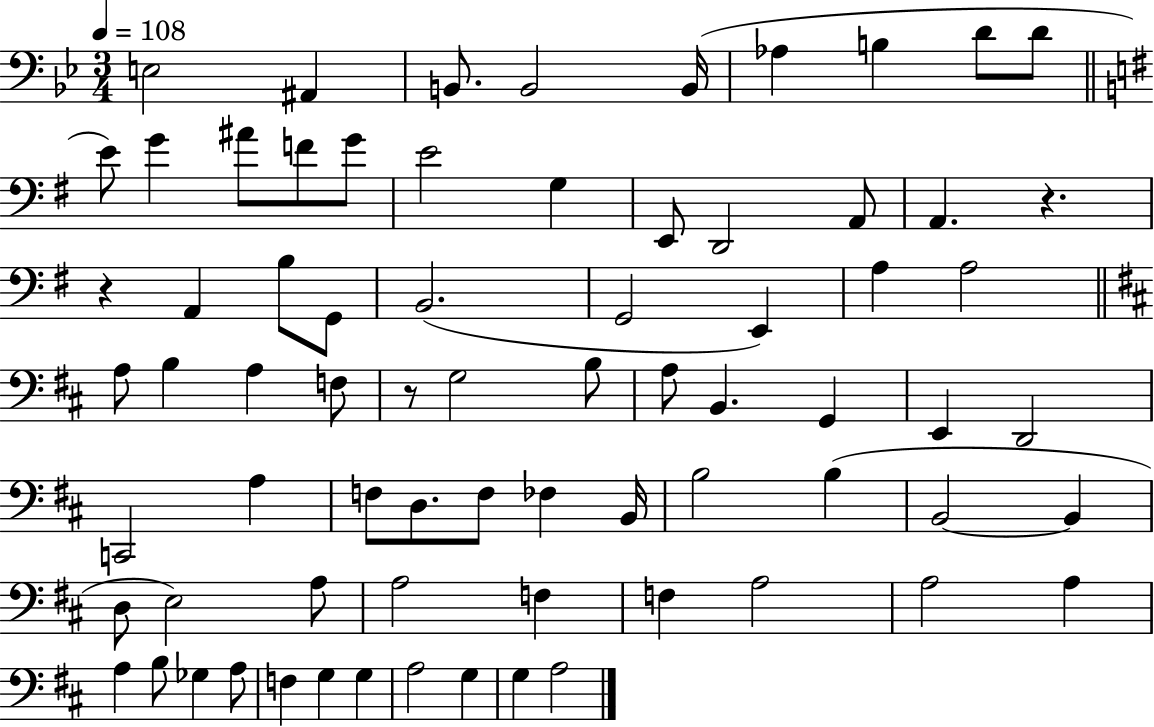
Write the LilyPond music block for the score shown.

{
  \clef bass
  \numericTimeSignature
  \time 3/4
  \key bes \major
  \tempo 4 = 108
  e2 ais,4 | b,8. b,2 b,16( | aes4 b4 d'8 d'8 | \bar "||" \break \key e \minor e'8) g'4 ais'8 f'8 g'8 | e'2 g4 | e,8 d,2 a,8 | a,4. r4. | \break r4 a,4 b8 g,8 | b,2.( | g,2 e,4) | a4 a2 | \break \bar "||" \break \key b \minor a8 b4 a4 f8 | r8 g2 b8 | a8 b,4. g,4 | e,4 d,2 | \break c,2 a4 | f8 d8. f8 fes4 b,16 | b2 b4( | b,2~ b,4 | \break d8 e2) a8 | a2 f4 | f4 a2 | a2 a4 | \break a4 b8 ges4 a8 | f4 g4 g4 | a2 g4 | g4 a2 | \break \bar "|."
}